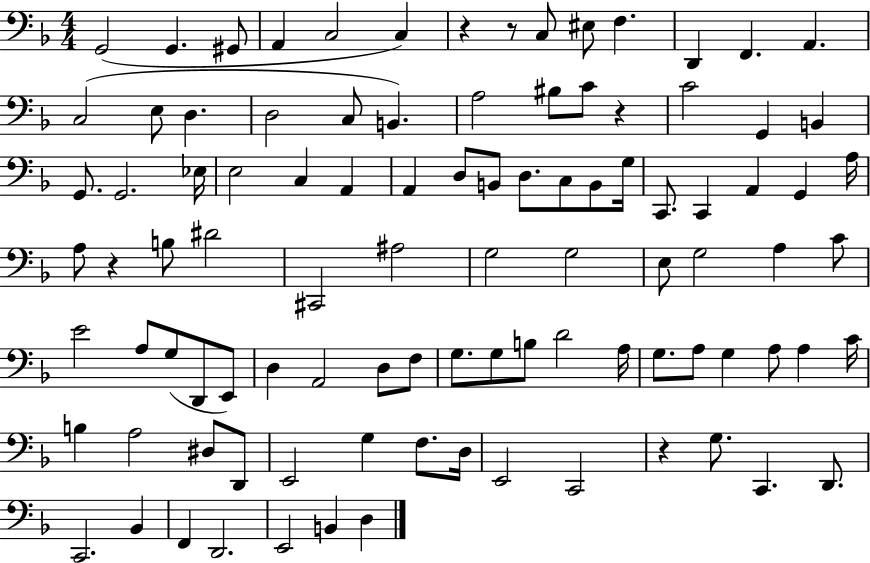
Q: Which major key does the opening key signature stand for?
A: F major